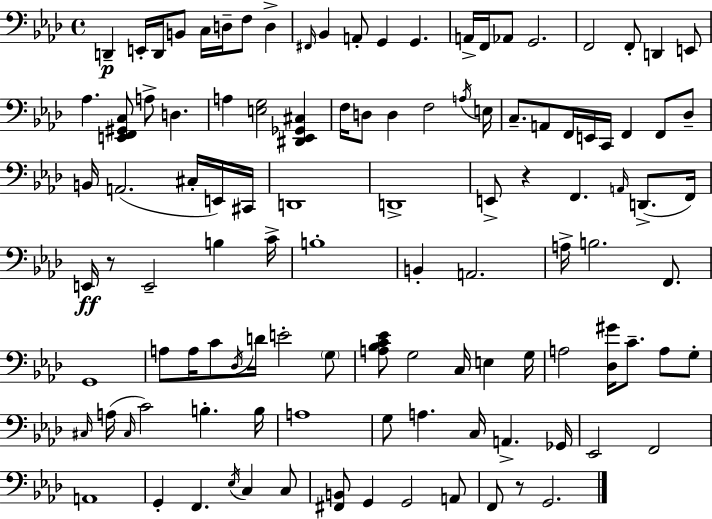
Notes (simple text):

D2/q E2/s D2/s B2/e C3/s D3/s F3/e D3/q {F#2/s} Bb2/q A2/e G2/q G2/q. A2/s F2/s Ab2/e G2/h. F2/h F2/e D2/q E2/e Ab3/q. [E2,F2,G#2,C3]/e A3/e D3/q. A3/q [E3,G3]/h [D#2,Eb2,Gb2,C#3]/q F3/s D3/e D3/q F3/h {A3/s} E3/s C3/e. A2/e F2/s E2/s C2/s F2/q F2/e Db3/e B2/s A2/h. C#3/s E2/s C#2/s D2/w D2/w E2/e R/q F2/q. {A2/s} D2/e. F2/s E2/s R/e E2/h B3/q C4/s B3/w B2/q A2/h. A3/s B3/h. F2/e. G2/w A3/e A3/s C4/e {Db3/s} D4/s E4/h G3/e [A3,Bb3,C4,Eb4]/e G3/h C3/s E3/q G3/s A3/h [Db3,G#4]/s C4/e. A3/e G3/e {C#3/s} A3/s {C#3/s} C4/h B3/q. B3/s A3/w G3/e A3/q. C3/s A2/q. Gb2/s Eb2/h F2/h A2/w G2/q F2/q. {Eb3/s} C3/q C3/e [F#2,B2]/e G2/q G2/h A2/e F2/e R/e G2/h.